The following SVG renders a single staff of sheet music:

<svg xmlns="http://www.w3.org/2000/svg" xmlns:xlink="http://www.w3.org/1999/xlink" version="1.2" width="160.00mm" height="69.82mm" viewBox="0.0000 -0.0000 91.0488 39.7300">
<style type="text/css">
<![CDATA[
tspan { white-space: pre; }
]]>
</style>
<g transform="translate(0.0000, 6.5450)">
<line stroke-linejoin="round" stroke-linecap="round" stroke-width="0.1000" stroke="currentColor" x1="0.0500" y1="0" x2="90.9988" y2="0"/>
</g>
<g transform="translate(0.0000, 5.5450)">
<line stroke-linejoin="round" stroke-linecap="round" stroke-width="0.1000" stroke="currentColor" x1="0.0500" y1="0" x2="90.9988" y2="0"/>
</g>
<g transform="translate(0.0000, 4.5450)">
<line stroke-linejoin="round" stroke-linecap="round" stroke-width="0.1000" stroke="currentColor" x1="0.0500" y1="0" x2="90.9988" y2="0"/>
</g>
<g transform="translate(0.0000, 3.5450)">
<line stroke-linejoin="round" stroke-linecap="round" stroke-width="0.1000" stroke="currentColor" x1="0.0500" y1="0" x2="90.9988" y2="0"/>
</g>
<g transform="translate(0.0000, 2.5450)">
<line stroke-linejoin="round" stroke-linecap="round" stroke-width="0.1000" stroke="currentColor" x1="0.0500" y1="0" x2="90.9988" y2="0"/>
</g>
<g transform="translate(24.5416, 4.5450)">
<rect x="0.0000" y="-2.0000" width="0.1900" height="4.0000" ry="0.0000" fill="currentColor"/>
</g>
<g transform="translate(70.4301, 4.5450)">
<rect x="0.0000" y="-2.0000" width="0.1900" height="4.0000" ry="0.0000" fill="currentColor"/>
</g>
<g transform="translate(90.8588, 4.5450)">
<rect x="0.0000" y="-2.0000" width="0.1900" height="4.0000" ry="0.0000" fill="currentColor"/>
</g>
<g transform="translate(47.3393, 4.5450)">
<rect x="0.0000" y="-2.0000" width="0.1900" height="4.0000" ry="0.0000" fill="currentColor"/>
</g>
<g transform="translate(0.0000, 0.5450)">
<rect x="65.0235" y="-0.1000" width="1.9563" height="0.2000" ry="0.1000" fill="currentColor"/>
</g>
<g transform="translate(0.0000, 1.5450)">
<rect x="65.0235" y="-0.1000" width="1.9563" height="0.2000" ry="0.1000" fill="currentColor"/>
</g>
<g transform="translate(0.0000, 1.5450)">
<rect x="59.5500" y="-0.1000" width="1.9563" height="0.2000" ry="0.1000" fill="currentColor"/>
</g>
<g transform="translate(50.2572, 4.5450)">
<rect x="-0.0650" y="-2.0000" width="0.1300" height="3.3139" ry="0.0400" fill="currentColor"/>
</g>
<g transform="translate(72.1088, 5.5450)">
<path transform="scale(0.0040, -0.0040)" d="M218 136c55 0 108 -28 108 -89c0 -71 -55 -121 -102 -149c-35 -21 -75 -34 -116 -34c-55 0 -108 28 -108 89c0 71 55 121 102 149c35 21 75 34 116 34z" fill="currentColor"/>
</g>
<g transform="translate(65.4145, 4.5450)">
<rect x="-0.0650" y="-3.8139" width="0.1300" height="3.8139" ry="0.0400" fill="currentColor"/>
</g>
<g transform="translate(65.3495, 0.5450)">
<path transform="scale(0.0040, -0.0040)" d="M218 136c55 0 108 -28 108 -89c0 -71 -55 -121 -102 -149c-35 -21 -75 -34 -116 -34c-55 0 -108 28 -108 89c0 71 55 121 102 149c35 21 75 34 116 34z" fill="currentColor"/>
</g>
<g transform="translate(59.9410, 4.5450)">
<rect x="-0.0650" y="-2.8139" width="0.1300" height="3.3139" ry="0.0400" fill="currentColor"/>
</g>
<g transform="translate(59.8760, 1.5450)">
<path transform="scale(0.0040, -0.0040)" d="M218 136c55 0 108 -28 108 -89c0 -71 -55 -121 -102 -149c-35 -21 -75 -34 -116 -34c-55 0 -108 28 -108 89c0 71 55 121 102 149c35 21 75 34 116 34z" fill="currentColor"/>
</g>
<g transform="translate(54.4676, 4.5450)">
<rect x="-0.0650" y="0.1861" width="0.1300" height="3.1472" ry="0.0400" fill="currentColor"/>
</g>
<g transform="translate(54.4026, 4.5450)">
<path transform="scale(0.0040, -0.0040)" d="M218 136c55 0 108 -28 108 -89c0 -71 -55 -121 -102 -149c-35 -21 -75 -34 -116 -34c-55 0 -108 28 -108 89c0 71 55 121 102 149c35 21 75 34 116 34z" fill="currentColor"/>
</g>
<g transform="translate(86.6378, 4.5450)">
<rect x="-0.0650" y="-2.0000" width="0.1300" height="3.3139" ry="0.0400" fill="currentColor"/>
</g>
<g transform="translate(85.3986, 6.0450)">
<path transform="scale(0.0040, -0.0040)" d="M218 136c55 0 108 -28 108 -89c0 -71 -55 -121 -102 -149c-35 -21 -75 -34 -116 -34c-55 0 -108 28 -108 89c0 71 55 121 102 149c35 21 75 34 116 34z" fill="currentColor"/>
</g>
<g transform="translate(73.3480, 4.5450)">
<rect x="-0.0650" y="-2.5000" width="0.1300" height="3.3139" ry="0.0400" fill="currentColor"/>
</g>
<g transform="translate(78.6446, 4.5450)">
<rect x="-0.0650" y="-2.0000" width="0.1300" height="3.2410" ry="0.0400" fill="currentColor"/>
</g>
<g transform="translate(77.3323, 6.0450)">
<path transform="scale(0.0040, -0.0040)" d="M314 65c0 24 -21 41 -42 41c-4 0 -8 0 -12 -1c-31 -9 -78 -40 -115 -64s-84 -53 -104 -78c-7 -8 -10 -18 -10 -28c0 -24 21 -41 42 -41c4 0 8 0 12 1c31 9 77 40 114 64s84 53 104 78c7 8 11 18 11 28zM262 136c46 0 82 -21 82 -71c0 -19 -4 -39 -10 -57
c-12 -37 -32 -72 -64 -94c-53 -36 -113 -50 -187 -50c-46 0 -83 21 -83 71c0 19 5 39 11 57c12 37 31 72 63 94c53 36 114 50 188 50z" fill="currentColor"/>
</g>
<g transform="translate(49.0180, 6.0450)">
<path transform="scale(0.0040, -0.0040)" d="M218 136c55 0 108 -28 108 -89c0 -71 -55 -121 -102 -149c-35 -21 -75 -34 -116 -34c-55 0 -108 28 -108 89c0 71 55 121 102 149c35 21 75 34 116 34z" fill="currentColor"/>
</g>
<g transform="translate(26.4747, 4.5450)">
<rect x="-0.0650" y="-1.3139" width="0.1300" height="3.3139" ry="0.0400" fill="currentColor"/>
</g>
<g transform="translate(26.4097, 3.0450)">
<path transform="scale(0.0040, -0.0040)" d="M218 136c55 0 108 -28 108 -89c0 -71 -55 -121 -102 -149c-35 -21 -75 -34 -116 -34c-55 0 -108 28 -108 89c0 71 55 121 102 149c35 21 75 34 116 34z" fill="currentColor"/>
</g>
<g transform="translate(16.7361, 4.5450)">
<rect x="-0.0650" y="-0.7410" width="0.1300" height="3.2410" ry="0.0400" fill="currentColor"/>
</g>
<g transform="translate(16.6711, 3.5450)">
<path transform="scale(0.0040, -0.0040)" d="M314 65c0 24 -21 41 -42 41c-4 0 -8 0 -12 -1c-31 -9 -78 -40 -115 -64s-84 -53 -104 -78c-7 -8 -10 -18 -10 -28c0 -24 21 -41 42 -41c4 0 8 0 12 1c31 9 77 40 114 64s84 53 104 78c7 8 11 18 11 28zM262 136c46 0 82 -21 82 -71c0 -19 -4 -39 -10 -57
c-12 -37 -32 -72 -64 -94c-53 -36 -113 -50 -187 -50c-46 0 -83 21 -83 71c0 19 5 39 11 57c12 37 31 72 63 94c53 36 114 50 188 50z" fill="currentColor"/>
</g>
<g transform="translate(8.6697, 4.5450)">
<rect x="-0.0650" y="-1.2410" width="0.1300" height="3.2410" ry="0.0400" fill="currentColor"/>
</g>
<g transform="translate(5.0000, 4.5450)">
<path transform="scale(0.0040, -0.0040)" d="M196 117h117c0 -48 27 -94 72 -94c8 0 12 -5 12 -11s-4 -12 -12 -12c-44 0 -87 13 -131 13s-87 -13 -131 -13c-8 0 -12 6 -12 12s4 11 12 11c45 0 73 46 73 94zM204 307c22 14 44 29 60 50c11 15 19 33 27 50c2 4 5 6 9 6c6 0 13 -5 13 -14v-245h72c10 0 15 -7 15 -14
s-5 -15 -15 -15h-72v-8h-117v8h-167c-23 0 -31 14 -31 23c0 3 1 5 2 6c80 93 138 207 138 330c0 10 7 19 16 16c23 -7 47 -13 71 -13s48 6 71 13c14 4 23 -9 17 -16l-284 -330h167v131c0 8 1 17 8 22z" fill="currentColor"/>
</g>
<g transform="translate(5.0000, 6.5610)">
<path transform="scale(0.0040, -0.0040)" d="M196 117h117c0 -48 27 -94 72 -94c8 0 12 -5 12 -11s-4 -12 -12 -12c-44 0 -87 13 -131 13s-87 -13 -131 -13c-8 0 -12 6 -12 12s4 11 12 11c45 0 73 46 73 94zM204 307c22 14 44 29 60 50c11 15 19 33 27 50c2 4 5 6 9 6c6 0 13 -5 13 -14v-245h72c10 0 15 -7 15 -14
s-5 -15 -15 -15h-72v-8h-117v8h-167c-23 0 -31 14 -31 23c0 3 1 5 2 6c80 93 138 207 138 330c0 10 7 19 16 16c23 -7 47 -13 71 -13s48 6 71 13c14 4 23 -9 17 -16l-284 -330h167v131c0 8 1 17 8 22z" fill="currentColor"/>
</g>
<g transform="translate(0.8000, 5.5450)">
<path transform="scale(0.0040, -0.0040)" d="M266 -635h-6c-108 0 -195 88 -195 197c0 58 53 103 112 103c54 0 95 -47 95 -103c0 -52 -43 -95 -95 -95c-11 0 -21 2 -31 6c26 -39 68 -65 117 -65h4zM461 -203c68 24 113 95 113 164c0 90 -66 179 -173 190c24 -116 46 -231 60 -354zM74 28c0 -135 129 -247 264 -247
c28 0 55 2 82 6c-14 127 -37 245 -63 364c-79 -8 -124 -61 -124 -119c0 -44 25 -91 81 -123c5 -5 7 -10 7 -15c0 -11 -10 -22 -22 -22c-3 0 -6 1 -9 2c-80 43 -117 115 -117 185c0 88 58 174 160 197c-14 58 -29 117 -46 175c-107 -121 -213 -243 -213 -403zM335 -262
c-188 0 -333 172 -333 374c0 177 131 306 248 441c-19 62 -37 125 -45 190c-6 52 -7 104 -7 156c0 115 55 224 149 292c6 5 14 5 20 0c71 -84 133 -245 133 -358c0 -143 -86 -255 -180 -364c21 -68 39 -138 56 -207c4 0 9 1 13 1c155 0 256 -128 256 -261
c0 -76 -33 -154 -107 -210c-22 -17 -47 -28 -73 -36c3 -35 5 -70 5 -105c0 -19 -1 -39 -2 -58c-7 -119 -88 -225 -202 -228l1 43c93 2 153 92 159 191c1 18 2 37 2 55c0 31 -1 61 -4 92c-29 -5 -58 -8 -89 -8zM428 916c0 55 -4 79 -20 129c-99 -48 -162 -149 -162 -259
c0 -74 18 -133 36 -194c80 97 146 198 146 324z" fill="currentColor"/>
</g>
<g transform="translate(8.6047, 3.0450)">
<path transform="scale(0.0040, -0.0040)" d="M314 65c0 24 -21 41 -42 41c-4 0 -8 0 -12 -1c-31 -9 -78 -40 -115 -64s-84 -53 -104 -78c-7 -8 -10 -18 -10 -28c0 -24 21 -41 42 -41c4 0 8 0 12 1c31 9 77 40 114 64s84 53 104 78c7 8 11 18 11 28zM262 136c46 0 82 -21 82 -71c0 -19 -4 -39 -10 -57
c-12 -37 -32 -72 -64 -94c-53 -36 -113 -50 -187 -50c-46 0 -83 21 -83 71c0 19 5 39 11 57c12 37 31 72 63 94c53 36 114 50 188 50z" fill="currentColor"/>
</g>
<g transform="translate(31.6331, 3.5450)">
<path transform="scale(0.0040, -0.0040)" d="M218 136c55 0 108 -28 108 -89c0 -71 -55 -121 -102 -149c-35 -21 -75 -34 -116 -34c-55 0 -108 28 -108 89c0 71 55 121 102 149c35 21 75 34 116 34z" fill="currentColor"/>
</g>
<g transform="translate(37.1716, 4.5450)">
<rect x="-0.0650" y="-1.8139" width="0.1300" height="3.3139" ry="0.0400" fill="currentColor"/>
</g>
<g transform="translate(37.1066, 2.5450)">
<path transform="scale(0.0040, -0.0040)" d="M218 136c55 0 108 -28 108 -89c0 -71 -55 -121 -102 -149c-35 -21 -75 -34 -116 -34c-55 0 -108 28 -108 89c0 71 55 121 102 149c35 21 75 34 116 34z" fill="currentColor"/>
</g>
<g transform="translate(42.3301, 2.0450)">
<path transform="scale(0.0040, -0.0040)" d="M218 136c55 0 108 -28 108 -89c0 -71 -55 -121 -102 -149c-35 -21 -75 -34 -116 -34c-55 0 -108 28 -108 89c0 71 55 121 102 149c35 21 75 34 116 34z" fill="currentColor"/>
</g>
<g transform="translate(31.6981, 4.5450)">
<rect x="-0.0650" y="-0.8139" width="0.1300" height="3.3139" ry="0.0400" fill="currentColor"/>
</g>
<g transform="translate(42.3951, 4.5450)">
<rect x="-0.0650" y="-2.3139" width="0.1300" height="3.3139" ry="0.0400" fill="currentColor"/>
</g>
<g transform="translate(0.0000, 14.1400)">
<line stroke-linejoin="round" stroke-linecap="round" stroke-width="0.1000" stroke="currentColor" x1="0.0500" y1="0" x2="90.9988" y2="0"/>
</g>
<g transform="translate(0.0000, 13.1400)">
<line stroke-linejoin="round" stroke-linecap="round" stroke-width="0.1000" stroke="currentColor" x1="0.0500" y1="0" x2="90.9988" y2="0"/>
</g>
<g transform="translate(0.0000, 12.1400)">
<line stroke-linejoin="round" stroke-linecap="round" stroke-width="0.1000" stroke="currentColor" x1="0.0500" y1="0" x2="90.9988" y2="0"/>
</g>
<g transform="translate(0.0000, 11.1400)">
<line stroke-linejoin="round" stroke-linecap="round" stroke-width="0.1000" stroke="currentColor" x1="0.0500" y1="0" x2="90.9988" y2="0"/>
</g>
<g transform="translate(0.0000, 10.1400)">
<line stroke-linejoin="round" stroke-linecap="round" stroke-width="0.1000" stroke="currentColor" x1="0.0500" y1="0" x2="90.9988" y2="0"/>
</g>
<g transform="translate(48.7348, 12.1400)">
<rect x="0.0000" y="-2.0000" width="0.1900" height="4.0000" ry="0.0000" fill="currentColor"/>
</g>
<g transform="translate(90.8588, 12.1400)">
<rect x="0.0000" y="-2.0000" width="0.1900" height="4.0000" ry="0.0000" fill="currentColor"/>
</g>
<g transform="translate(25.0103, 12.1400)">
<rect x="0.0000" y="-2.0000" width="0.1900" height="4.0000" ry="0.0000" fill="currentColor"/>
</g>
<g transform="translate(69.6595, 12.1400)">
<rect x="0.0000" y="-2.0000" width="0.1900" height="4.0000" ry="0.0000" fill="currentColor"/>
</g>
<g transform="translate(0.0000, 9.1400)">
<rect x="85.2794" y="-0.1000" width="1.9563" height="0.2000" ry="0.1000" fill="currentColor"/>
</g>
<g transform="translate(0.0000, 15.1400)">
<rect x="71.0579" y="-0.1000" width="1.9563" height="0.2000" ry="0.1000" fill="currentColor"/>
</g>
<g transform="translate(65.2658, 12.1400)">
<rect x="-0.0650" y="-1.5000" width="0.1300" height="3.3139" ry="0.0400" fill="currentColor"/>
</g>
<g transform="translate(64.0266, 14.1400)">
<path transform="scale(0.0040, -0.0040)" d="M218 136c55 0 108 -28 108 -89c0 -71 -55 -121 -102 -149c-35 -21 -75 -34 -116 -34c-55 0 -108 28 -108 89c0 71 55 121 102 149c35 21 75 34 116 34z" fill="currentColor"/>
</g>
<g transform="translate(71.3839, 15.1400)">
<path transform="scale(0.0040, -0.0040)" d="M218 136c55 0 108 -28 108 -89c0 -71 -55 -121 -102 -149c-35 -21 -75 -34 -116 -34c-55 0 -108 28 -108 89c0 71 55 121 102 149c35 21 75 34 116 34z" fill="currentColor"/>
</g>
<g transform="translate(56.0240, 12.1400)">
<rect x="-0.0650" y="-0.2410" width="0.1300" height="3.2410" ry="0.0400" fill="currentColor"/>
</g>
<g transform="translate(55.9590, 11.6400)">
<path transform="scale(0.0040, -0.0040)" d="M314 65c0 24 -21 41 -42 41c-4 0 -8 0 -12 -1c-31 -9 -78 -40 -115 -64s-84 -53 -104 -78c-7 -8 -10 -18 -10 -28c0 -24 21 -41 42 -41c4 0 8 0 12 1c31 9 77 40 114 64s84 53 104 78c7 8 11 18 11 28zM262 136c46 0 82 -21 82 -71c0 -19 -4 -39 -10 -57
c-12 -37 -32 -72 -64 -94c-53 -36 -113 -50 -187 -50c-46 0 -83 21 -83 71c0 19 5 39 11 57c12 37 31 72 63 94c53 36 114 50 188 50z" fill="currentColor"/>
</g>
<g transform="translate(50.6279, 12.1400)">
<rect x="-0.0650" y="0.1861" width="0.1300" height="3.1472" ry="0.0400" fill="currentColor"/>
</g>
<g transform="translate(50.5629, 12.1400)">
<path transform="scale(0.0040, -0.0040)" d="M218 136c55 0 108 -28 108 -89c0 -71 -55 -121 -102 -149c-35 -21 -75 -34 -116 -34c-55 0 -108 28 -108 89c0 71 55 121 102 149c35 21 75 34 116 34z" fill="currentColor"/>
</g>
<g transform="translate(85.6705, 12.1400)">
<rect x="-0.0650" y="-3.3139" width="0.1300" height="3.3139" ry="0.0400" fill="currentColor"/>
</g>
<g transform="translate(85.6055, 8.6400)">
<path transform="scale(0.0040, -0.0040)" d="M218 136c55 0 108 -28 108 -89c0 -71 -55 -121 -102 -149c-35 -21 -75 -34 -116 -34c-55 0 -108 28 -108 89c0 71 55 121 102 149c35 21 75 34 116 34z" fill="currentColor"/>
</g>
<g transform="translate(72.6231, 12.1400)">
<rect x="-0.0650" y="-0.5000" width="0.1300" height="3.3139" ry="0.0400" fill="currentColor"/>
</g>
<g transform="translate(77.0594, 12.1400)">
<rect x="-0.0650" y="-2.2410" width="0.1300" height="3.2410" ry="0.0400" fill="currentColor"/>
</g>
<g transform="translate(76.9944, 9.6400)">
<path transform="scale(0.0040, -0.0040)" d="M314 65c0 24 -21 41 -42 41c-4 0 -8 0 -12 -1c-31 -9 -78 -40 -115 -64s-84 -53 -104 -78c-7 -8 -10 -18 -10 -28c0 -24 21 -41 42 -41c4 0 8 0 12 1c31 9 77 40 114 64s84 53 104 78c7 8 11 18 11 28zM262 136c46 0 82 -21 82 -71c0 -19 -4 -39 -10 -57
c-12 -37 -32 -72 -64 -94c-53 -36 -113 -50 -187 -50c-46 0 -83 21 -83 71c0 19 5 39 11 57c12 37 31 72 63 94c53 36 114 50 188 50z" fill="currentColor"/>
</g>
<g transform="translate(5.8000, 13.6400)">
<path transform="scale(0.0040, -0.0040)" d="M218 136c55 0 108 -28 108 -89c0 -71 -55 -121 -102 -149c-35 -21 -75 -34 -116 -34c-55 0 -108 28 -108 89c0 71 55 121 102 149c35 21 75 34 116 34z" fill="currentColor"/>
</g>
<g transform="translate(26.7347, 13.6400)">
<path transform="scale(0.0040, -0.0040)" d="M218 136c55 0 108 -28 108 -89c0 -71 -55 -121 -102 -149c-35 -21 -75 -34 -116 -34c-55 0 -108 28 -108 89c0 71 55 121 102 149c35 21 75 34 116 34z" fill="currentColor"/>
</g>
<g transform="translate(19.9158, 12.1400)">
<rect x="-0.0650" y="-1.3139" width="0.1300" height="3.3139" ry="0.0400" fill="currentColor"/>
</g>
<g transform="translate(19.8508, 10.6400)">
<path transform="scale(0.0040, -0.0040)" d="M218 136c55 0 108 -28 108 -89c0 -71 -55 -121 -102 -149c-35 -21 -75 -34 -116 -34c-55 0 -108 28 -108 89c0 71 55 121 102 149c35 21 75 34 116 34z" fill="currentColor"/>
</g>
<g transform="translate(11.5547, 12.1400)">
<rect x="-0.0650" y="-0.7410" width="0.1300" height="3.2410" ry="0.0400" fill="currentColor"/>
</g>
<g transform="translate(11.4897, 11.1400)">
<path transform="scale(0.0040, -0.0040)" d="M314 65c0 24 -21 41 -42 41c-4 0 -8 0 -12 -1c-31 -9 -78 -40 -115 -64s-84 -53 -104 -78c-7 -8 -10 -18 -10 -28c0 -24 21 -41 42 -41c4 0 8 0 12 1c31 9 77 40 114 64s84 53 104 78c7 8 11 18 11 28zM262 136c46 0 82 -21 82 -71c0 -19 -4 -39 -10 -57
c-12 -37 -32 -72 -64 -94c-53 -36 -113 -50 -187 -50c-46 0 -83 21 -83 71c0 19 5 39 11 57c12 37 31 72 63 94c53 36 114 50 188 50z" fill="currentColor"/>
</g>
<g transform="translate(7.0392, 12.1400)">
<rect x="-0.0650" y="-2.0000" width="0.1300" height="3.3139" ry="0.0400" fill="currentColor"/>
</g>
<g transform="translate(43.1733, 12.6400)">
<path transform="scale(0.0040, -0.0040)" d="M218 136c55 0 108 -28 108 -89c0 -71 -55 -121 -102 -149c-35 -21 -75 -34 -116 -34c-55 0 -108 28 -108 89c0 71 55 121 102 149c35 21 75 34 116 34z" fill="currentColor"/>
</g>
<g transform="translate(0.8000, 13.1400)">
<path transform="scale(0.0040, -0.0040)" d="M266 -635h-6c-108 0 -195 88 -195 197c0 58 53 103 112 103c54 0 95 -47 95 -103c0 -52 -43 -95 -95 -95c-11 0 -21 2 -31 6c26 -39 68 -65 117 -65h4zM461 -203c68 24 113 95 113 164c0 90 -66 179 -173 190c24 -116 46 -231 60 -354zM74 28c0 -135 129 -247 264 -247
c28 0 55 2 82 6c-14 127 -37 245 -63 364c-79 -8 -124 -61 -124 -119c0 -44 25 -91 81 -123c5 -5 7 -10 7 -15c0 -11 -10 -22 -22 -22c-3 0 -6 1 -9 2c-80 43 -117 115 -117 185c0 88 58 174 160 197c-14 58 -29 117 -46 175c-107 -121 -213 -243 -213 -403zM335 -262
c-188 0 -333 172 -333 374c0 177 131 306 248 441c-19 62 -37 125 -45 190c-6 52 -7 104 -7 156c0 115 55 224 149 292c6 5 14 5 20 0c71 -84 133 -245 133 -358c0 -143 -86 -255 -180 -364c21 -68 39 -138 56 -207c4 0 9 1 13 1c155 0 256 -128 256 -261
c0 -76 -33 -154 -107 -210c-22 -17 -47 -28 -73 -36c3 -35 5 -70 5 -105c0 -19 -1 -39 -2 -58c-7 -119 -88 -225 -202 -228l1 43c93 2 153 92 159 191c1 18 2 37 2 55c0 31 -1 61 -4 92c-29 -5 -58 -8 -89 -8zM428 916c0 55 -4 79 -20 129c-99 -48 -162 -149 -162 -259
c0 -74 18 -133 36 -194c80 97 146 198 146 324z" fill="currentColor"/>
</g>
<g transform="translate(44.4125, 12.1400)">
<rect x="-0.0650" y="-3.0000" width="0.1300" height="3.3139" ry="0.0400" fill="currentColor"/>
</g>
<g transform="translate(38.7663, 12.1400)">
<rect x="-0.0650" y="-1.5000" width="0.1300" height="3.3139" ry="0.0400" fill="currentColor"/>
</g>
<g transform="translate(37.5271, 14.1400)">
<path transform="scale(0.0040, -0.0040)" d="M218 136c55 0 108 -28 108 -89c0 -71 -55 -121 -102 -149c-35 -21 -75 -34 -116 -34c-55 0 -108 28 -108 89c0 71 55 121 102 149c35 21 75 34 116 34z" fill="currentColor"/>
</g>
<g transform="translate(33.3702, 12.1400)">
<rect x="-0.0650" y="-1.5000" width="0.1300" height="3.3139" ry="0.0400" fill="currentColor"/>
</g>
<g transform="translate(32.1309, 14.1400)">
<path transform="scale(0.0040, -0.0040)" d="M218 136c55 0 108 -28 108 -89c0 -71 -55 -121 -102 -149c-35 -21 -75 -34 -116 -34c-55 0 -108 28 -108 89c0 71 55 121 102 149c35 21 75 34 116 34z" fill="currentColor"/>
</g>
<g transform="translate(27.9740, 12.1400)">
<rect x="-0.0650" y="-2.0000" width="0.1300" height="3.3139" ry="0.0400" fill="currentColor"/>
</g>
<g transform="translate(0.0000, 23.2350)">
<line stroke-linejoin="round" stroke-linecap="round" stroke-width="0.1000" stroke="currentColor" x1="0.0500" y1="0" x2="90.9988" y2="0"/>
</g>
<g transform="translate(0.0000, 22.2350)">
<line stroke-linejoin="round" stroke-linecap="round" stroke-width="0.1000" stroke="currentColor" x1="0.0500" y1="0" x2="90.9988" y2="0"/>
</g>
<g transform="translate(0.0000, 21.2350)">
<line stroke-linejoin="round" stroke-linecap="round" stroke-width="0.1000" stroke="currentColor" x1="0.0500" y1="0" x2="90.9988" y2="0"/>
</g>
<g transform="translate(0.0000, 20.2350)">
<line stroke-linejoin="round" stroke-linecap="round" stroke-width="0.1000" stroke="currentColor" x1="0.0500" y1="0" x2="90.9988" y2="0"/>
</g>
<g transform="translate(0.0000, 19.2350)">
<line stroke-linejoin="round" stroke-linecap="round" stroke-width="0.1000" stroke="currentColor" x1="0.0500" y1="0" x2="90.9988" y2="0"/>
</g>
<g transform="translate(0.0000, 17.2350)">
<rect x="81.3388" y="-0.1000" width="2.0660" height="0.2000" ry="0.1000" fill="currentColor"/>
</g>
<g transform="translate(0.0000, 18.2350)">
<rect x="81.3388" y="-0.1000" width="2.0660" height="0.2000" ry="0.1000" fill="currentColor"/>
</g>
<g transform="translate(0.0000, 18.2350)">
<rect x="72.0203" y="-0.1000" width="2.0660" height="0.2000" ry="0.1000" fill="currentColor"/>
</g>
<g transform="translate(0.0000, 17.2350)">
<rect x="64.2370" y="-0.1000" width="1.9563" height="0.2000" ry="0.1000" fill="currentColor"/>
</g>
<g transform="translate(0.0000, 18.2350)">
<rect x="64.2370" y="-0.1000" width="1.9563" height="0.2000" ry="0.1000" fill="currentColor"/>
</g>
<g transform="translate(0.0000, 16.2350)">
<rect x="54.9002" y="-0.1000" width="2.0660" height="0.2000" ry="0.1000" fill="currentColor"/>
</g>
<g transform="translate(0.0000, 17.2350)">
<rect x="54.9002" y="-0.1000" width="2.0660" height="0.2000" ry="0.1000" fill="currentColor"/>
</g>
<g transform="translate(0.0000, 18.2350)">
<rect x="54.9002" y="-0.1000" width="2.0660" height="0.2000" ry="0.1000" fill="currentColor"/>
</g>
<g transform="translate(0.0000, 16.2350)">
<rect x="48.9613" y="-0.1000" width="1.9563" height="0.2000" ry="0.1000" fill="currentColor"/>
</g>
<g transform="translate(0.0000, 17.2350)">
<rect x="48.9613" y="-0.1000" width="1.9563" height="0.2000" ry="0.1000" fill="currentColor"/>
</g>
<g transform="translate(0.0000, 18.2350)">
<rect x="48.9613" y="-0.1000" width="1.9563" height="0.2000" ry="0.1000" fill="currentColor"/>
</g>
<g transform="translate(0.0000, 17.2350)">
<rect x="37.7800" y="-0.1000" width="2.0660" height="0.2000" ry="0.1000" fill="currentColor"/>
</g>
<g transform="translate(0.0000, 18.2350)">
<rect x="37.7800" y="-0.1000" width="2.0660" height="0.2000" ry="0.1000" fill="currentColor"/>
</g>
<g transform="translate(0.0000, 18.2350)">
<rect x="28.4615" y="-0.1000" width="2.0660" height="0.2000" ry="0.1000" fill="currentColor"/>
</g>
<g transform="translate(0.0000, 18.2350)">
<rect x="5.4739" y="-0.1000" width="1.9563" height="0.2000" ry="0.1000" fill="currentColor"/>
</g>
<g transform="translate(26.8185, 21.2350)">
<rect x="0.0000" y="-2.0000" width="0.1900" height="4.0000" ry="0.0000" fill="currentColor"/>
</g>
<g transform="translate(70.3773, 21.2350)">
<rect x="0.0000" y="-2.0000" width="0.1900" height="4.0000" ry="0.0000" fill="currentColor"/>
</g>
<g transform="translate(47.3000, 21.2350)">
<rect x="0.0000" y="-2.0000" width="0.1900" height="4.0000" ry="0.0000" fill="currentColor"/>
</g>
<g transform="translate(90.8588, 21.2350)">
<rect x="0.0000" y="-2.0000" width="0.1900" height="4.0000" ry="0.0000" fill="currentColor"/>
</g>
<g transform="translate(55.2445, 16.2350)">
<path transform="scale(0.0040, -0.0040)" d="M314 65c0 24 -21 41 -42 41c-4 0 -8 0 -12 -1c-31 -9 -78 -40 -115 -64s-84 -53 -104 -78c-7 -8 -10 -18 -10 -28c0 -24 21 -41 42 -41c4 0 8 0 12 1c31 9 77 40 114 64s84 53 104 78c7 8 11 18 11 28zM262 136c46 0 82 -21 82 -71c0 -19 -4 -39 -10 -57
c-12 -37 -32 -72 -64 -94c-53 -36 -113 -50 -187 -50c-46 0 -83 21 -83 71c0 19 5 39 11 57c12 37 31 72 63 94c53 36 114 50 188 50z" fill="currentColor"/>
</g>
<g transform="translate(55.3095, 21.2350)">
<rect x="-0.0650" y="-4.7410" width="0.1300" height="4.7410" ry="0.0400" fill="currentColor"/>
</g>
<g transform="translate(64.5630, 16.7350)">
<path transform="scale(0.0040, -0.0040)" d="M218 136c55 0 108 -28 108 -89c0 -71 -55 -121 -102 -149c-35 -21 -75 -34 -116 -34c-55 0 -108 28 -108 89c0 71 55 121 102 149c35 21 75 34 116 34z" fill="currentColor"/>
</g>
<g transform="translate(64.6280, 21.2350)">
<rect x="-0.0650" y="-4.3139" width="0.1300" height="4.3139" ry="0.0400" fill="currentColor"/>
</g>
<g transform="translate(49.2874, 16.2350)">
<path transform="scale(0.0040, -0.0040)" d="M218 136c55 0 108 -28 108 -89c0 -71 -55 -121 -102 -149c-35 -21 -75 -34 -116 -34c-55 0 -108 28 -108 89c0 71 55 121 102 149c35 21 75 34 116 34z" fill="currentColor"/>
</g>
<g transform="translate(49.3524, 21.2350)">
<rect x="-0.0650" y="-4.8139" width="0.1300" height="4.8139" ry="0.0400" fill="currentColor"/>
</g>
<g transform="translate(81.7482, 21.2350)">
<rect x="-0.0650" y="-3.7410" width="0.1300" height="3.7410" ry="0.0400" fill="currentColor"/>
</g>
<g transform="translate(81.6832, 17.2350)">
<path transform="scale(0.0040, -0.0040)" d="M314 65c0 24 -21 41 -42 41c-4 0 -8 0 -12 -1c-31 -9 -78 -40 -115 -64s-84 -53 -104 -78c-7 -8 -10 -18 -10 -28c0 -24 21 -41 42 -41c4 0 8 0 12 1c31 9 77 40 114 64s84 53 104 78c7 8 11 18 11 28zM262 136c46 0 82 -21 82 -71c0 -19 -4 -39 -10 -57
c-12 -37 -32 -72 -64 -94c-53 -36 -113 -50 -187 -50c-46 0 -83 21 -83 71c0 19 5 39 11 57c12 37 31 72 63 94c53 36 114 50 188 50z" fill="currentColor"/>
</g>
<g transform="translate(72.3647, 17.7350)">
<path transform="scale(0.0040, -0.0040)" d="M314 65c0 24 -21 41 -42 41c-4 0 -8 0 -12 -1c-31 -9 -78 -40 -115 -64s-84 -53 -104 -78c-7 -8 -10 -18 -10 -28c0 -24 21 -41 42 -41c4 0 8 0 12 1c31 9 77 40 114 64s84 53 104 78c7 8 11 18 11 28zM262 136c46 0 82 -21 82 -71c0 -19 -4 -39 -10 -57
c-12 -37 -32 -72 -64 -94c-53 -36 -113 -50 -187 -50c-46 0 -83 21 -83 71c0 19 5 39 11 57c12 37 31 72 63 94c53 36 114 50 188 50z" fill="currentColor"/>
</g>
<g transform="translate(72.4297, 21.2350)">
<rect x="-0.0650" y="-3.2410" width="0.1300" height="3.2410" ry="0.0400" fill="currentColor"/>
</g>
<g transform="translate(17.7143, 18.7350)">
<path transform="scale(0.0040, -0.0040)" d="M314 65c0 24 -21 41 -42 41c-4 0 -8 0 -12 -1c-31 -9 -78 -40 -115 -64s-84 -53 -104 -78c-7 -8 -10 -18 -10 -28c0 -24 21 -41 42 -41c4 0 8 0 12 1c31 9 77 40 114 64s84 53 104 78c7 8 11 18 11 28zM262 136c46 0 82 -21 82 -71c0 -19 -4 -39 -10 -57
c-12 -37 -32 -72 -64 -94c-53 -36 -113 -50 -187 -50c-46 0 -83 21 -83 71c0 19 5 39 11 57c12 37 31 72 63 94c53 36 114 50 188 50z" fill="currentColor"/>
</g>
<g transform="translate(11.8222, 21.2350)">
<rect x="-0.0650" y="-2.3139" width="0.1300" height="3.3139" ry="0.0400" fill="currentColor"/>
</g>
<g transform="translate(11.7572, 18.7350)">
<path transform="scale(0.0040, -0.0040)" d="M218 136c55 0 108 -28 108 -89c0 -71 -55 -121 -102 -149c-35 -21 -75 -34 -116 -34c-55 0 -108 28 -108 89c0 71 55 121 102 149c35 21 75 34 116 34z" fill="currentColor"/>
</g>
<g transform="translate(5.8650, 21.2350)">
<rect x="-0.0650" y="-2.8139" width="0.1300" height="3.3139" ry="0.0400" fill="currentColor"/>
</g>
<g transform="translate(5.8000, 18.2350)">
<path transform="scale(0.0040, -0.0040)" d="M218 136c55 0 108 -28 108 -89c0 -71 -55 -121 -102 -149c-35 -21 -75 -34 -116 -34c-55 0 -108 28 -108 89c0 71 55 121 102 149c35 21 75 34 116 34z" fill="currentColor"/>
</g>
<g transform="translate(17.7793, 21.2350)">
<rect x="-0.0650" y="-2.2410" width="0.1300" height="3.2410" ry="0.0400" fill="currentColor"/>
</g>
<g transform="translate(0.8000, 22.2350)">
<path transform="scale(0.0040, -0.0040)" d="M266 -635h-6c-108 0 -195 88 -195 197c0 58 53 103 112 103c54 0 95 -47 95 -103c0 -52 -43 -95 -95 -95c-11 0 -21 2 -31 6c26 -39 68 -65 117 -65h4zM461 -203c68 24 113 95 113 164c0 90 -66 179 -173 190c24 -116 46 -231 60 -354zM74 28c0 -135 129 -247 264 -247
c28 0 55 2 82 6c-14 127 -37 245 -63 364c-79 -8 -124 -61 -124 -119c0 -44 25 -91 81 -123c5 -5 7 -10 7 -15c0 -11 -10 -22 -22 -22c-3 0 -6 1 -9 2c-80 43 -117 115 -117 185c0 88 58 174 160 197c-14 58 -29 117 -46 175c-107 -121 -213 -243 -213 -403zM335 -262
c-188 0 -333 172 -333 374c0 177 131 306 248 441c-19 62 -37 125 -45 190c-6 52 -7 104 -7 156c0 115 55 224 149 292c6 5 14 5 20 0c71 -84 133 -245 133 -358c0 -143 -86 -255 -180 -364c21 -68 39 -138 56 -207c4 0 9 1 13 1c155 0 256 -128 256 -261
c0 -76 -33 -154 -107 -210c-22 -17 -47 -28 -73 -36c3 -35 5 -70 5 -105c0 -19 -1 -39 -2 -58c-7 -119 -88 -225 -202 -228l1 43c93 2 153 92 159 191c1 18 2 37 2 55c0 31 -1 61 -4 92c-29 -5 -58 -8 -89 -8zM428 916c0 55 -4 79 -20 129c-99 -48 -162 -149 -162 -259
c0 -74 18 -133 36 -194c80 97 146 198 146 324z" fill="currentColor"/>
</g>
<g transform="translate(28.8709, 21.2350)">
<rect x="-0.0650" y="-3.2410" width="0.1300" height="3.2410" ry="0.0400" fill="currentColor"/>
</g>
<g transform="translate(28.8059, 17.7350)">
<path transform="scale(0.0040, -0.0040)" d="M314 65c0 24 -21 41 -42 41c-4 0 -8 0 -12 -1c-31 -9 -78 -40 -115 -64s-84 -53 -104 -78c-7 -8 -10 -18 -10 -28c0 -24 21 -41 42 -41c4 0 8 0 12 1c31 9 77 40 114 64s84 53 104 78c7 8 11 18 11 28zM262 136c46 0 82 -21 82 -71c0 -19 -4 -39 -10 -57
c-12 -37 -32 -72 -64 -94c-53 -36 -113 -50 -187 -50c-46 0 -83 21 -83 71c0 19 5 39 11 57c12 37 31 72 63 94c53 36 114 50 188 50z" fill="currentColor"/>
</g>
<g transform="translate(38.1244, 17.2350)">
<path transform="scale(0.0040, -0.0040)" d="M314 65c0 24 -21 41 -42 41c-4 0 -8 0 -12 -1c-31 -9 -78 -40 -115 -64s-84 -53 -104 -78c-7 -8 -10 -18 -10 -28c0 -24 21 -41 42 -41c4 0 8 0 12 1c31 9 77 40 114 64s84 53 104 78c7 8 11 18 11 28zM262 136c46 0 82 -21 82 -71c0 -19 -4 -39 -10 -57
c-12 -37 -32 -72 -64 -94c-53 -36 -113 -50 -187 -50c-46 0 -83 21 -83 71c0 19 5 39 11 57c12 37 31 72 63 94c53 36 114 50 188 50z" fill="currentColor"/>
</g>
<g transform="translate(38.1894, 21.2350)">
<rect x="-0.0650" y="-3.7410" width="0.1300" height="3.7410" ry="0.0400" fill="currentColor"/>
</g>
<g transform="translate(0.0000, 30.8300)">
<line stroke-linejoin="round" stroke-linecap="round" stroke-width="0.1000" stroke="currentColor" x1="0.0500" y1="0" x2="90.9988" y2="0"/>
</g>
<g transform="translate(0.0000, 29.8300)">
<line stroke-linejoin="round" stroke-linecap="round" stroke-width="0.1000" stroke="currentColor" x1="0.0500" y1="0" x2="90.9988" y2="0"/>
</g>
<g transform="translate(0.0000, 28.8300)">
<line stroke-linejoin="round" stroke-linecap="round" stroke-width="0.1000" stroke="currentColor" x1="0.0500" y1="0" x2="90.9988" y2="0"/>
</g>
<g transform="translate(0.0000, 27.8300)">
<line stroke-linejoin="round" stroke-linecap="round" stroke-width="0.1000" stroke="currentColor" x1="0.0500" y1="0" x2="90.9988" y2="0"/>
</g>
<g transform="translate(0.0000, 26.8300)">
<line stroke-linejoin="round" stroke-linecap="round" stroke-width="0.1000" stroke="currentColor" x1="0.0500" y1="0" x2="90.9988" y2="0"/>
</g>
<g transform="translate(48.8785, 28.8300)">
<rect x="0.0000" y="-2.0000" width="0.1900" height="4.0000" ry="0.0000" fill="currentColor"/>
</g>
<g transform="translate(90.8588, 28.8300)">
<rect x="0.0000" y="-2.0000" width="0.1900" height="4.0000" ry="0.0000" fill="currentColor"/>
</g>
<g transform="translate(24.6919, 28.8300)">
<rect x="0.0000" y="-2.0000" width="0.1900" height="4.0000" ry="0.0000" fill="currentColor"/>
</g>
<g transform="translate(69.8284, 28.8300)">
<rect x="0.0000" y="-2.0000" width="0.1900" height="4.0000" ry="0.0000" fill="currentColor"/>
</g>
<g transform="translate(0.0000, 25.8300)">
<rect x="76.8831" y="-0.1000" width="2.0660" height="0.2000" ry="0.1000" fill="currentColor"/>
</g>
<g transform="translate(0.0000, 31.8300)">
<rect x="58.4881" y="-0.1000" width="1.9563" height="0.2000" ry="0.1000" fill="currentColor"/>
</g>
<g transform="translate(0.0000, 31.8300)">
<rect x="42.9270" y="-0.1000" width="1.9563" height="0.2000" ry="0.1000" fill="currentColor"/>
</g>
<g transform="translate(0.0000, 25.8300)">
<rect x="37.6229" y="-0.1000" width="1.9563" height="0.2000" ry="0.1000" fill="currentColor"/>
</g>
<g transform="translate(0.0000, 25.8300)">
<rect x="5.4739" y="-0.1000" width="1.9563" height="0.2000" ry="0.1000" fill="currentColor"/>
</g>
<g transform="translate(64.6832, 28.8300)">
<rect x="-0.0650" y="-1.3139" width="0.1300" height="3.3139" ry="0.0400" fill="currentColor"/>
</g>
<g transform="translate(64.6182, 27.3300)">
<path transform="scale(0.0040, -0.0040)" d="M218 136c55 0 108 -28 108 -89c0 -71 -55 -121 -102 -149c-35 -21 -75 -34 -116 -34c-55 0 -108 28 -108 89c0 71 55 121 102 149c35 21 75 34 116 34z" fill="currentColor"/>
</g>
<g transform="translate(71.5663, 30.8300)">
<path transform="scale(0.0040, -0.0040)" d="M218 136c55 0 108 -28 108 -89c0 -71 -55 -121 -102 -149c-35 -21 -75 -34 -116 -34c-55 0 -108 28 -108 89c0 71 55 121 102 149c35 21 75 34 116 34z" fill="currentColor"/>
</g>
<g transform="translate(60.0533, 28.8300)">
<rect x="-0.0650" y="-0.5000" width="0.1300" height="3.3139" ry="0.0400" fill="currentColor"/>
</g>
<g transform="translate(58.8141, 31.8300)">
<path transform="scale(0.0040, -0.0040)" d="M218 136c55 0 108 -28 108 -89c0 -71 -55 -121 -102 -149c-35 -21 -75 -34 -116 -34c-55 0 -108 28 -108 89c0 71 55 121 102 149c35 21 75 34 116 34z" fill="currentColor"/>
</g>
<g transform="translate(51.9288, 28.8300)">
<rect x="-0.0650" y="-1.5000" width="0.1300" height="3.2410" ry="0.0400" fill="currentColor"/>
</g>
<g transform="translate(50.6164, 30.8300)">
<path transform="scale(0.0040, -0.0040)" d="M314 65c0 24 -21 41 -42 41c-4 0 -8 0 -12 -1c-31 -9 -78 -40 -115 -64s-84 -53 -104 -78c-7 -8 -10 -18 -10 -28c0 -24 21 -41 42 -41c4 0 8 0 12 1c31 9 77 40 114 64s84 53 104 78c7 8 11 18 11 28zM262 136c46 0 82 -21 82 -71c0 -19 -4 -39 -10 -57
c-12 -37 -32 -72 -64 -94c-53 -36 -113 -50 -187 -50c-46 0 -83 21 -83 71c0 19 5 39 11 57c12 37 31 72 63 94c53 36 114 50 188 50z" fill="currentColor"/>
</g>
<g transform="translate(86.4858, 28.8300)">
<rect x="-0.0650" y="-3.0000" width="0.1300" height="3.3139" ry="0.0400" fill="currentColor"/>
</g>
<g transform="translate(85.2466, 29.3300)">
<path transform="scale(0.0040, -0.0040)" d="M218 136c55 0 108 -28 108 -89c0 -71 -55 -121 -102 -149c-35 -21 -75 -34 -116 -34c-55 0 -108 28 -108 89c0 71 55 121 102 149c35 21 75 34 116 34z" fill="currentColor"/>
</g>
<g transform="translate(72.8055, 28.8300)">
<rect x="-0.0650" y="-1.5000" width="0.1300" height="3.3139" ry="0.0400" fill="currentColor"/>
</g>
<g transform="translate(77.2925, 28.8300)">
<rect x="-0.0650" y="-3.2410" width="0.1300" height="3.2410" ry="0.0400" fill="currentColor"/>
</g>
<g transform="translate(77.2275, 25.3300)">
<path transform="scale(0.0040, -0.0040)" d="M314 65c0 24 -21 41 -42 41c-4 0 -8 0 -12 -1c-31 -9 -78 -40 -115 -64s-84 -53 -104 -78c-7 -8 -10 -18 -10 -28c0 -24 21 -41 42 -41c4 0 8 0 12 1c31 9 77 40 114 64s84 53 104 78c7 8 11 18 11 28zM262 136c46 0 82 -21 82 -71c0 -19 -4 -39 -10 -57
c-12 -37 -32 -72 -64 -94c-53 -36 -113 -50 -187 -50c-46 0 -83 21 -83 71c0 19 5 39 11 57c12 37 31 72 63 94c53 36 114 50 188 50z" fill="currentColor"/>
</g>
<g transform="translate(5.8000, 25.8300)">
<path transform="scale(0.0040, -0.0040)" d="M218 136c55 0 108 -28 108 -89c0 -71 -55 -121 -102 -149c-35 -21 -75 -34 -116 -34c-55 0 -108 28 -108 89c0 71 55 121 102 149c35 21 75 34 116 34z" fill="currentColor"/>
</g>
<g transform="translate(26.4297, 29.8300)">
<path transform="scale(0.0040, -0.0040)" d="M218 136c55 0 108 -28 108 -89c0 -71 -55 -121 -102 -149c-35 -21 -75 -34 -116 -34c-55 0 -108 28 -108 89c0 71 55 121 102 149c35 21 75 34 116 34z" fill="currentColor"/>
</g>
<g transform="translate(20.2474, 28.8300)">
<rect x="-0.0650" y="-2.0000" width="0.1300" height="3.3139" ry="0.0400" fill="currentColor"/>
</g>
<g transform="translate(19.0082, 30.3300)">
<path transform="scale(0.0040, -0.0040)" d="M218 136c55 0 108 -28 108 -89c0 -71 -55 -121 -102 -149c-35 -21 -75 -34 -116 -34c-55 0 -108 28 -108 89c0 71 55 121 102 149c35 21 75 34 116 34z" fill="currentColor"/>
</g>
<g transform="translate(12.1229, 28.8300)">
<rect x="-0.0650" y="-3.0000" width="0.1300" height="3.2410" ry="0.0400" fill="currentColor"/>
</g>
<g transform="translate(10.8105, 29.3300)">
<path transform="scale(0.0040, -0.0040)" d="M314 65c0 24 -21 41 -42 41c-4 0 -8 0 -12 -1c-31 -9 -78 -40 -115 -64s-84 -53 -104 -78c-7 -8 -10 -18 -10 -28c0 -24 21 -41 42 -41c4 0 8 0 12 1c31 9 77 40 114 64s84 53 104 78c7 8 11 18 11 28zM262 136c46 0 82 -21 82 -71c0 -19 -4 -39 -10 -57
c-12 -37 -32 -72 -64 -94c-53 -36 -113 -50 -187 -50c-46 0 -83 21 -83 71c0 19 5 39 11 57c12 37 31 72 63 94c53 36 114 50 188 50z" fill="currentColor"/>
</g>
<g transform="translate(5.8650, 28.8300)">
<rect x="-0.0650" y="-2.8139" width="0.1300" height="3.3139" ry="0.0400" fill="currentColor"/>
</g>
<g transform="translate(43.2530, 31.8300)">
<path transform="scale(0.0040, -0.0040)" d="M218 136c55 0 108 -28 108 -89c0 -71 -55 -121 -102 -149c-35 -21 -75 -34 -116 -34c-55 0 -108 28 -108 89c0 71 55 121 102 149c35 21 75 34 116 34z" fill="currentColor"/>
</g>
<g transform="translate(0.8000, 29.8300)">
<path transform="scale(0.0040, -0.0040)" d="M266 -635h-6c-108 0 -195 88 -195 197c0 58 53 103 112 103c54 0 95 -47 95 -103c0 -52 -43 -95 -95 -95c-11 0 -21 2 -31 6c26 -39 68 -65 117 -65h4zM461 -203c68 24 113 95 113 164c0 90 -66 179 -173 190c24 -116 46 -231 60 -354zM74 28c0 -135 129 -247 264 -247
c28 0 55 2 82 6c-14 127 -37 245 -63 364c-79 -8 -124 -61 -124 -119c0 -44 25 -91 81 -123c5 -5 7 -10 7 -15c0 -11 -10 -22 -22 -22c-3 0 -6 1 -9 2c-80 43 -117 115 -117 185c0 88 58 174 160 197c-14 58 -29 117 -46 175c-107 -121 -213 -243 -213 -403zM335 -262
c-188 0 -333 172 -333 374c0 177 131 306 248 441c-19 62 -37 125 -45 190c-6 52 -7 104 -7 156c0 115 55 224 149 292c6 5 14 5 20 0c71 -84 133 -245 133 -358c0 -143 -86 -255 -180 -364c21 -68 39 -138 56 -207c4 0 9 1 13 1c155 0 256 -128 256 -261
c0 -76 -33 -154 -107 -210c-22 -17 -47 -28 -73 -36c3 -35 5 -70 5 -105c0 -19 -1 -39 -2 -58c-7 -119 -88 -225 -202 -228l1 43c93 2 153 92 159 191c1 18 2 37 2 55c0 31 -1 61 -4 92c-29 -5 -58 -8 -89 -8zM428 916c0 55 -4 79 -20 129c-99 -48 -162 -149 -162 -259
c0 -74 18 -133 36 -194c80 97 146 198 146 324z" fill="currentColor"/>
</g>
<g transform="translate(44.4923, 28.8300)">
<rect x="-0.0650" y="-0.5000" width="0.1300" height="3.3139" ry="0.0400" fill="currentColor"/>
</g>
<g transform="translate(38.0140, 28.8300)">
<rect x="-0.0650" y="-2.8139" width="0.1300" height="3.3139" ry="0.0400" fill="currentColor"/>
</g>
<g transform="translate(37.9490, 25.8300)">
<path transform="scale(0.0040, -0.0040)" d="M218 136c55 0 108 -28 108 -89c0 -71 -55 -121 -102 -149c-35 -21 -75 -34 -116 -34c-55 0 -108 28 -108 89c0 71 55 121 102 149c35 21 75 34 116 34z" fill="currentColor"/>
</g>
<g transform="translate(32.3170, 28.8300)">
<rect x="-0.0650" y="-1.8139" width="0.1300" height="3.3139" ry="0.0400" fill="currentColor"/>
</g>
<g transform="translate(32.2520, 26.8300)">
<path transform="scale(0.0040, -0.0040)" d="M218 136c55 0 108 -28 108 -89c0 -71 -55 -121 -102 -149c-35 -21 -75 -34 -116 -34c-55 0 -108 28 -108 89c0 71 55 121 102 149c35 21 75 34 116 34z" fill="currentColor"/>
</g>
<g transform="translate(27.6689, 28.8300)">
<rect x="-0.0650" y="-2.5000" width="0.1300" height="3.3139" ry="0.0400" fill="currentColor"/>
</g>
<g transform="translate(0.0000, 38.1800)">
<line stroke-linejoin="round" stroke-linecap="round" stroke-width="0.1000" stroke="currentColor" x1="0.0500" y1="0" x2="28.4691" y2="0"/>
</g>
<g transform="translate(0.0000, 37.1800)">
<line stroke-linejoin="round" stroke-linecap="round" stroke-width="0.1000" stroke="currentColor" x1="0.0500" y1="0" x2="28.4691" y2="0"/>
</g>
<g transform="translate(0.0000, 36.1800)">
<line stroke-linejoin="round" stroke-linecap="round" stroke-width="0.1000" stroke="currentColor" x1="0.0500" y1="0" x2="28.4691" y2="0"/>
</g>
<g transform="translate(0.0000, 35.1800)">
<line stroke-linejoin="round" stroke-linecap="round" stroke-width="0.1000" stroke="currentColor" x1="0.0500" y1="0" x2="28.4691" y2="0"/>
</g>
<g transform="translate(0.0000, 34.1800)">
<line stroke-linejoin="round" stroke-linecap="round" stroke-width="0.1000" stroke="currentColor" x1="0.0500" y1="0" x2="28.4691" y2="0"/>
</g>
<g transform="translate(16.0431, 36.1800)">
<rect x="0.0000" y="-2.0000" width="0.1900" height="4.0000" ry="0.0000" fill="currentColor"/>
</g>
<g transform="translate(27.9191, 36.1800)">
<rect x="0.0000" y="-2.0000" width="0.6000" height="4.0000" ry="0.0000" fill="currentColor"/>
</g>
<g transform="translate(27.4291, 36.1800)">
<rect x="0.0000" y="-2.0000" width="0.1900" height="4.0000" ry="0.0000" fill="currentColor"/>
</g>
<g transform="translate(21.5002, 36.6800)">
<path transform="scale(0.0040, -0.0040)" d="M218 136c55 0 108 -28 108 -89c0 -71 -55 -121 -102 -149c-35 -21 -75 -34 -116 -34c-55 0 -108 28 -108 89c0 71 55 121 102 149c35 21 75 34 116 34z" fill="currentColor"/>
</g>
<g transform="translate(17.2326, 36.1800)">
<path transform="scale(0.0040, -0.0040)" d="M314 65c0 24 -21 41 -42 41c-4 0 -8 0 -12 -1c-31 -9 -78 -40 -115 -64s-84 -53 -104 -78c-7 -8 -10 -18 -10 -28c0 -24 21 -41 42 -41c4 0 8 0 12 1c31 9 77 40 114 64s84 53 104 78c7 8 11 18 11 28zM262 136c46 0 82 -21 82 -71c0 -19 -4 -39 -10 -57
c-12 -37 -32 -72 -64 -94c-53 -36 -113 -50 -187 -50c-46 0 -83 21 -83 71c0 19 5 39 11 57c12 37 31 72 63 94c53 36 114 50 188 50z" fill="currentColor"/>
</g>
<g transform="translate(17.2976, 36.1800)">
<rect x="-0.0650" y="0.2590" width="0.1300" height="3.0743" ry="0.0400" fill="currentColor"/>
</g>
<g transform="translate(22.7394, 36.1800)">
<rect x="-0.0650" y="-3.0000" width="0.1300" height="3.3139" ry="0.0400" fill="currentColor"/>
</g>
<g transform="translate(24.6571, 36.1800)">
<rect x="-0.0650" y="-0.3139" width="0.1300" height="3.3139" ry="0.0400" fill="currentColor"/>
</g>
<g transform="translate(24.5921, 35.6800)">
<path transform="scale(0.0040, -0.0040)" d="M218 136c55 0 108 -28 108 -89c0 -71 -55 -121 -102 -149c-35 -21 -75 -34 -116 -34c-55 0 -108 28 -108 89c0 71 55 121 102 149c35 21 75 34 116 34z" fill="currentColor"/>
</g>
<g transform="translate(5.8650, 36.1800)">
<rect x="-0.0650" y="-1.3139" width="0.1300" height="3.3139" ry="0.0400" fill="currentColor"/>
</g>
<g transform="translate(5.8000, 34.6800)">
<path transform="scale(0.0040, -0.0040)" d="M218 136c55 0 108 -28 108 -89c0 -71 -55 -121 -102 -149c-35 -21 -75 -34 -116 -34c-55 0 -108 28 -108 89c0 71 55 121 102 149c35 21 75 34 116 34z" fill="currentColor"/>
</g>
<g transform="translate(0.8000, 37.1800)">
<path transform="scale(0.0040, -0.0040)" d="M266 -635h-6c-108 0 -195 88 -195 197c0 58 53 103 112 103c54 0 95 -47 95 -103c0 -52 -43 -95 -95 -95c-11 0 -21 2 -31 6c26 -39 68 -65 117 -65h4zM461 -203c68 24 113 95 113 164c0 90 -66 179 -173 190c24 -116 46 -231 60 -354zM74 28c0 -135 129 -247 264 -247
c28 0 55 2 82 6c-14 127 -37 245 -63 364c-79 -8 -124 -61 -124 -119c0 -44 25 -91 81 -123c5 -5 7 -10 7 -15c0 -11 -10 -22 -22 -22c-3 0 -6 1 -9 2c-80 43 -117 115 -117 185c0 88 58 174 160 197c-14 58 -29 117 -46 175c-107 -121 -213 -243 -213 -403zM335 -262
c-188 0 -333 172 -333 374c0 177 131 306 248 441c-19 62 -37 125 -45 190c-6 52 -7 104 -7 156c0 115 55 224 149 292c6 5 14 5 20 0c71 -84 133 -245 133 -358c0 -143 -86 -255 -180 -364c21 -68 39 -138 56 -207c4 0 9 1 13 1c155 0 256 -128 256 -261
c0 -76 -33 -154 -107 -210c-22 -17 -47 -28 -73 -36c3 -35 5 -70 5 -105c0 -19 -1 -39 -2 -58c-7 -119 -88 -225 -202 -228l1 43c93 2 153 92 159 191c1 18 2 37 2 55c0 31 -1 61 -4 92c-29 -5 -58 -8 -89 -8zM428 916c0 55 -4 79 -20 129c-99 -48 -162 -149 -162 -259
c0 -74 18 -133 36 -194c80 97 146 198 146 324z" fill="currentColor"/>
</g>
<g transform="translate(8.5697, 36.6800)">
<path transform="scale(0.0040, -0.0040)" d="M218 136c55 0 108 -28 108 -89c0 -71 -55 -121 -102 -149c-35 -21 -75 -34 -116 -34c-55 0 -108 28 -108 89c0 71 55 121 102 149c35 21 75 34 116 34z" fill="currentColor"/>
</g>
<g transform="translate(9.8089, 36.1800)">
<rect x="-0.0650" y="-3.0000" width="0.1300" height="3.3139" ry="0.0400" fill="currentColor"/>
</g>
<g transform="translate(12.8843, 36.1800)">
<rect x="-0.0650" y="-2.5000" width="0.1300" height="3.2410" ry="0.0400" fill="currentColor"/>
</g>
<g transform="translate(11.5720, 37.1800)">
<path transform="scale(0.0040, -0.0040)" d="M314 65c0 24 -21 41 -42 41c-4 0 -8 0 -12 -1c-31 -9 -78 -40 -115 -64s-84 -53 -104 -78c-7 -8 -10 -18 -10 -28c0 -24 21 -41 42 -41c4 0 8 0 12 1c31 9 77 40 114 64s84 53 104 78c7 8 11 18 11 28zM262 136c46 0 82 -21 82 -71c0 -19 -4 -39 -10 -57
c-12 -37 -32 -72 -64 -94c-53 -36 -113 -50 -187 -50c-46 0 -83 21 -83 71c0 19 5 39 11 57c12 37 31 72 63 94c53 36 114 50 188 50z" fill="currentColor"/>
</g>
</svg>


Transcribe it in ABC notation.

X:1
T:
M:4/4
L:1/8
K:C
e4 d4 | e2 d2 f2 g2 | F2 B2 a2 c'2 | G2 F4 F2 |
F2 d4 e2 | F2 E2 E2 A2 | B2 c4 E2 | C2 g4 b2 |
a2 g2 g4 | b4 c'4 | e'2 e'4 d'2 | b4 c'4 |
a2 A4 F2 | G2 f2 a2 C2 | E4 C2 e2 | E2 b4 A2 |
e2 A2 G4 | B4 A2 c2 |]